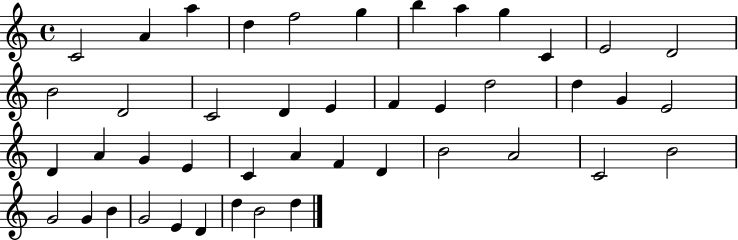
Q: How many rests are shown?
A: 0